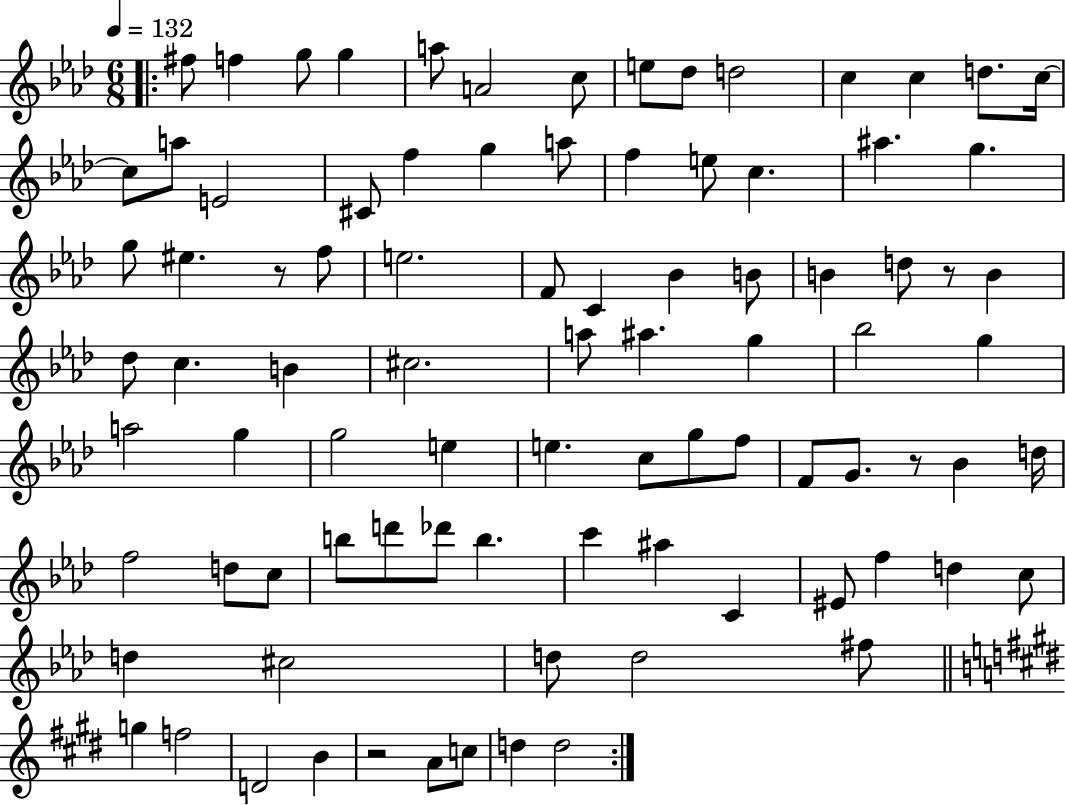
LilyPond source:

{
  \clef treble
  \numericTimeSignature
  \time 6/8
  \key aes \major
  \tempo 4 = 132
  \repeat volta 2 { \bar ".|:" fis''8 f''4 g''8 g''4 | a''8 a'2 c''8 | e''8 des''8 d''2 | c''4 c''4 d''8. c''16~ | \break c''8 a''8 e'2 | cis'8 f''4 g''4 a''8 | f''4 e''8 c''4. | ais''4. g''4. | \break g''8 eis''4. r8 f''8 | e''2. | f'8 c'4 bes'4 b'8 | b'4 d''8 r8 b'4 | \break des''8 c''4. b'4 | cis''2. | a''8 ais''4. g''4 | bes''2 g''4 | \break a''2 g''4 | g''2 e''4 | e''4. c''8 g''8 f''8 | f'8 g'8. r8 bes'4 d''16 | \break f''2 d''8 c''8 | b''8 d'''8 des'''8 b''4. | c'''4 ais''4 c'4 | eis'8 f''4 d''4 c''8 | \break d''4 cis''2 | d''8 d''2 fis''8 | \bar "||" \break \key e \major g''4 f''2 | d'2 b'4 | r2 a'8 c''8 | d''4 d''2 | \break }
}